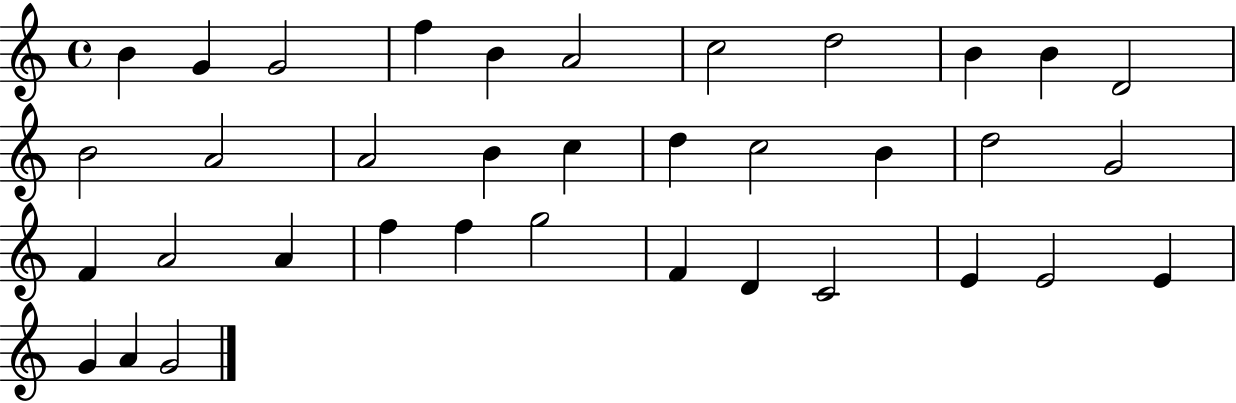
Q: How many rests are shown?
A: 0